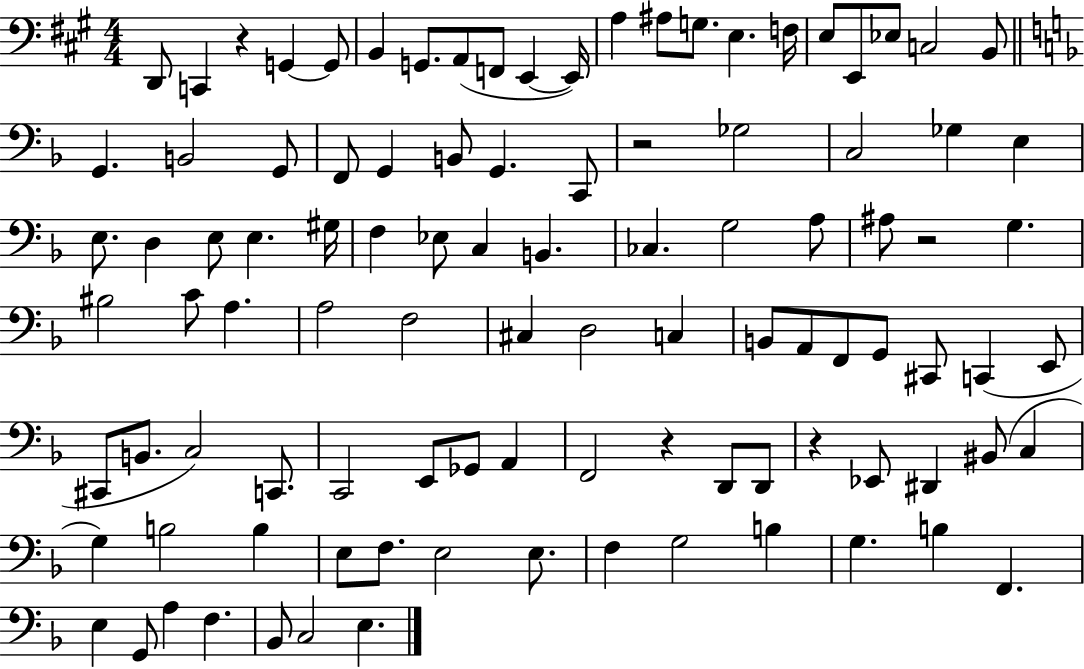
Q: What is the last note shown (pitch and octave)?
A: E3